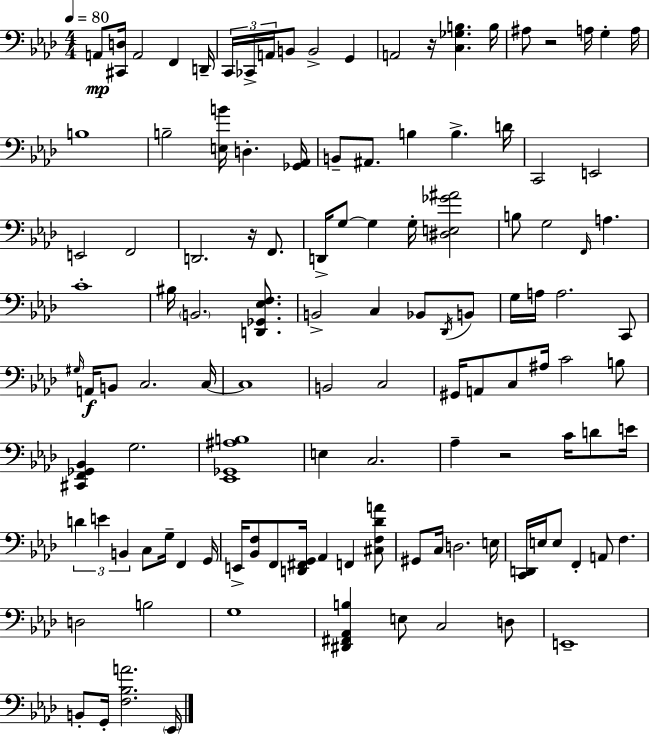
A2/e [C#2,D3]/s A2/h F2/q D2/s 3(C2/s Cb2/s A2/s) B2/e B2/h G2/q A2/h R/s [C3,Gb3,B3]/q. B3/s A#3/e R/h A3/s G3/q A3/s B3/w B3/h [E3,B4]/s D3/q. [Gb2,Ab2]/s B2/e A#2/e. B3/q B3/q. D4/s C2/h E2/h E2/h F2/h D2/h. R/s F2/e. D2/s G3/e G3/q G3/s [D#3,E3,Gb4,A#4]/h B3/e G3/h {F2/s} A3/q. C4/w B#3/s B2/h. [D2,Gb2,Eb3,F3]/e. B2/h C3/q Bb2/e {Db2/s} B2/e G3/s A3/s A3/h. C2/e {G#3/s} A2/s B2/e C3/h. C3/s C3/w B2/h C3/h G#2/s A2/e C3/e A#3/s C4/h B3/e [C#2,F2,Gb2,Bb2]/q G3/h. [Eb2,Gb2,A#3,B3]/w E3/q C3/h. Ab3/q R/h C4/s D4/e E4/s 3(D4/q E4/q B2/q) C3/e G3/s F2/q G2/s E2/s [Bb2,F3]/e F2/e [D2,F#2,G2]/s Ab2/q F2/q [C#3,F3,Db4,A4]/e G#2/e C3/s D3/h. E3/s [C2,D2]/s E3/s E3/e F2/q A2/e F3/q. D3/h B3/h G3/w [D#2,F#2,Ab2,B3]/q E3/e C3/h D3/e E2/w B2/e G2/s [F3,Bb3,A4]/h. Eb2/s